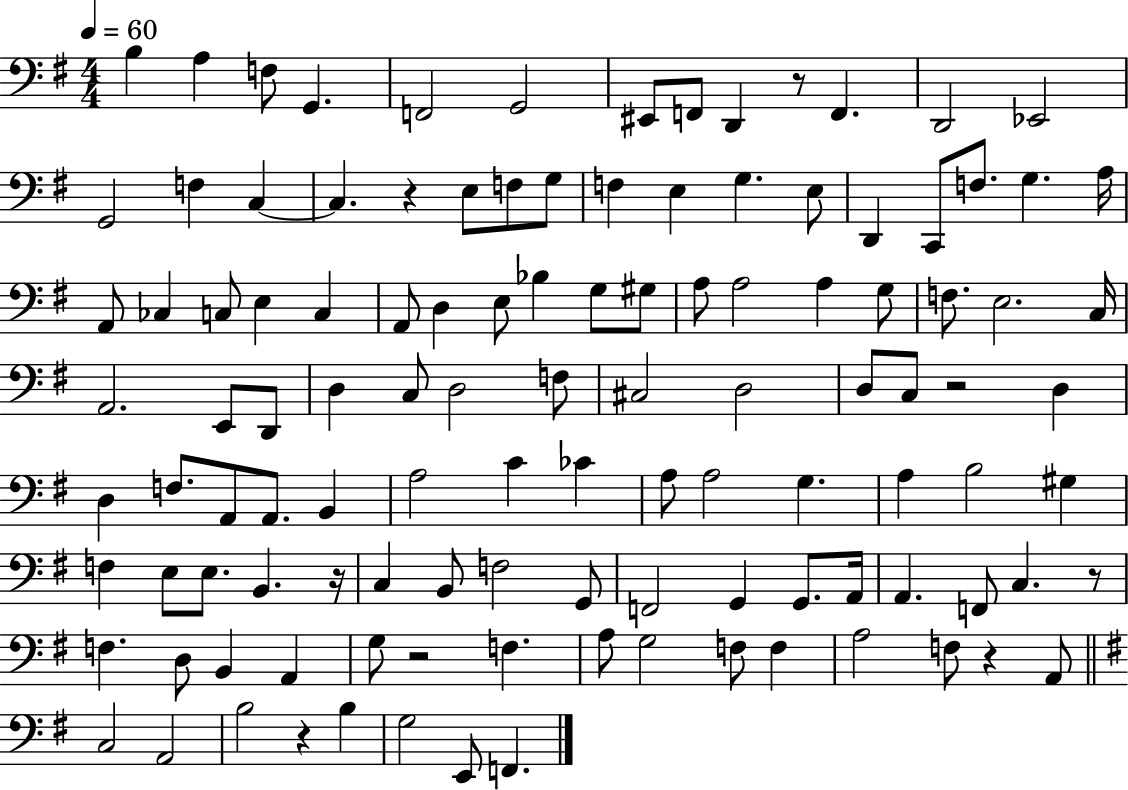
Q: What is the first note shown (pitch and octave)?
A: B3